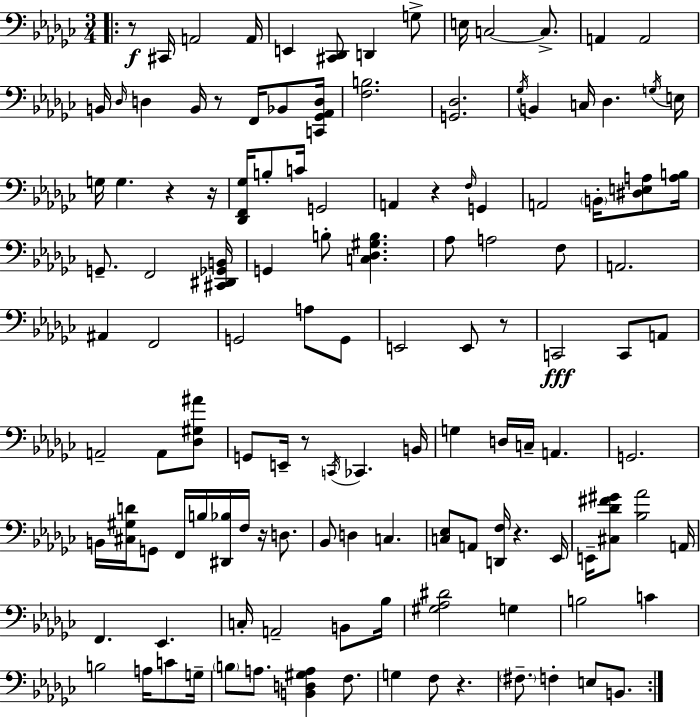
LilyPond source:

{
  \clef bass
  \numericTimeSignature
  \time 3/4
  \key ees \minor
  \repeat volta 2 { \bar ".|:" r8\f cis,16 a,2 a,16 | e,4 <cis, des,>8 d,4 g8-> | e16 c2~ c8.-> | a,4 a,2 | \break b,16 \grace { des16 } d4 b,16 r8 f,16 bes,8 <c, ges, aes, d>16 | <f b>2. | <g, des>2. | \acciaccatura { ges16 } b,4 c16 des4. \acciaccatura { g16 } e16 | \break g16 g4. r4 r16 | <des, f, ges>16 b8-. c'16 g,2 | a,4 r4 \grace { f16 } g,4 | a,2 \parenthesize b,16-. <dis e a>8 <a b>16 | \break g,8.-- f,2 <cis, dis, ges, b,>16 | g,4 b8-. <c des gis b>4. | aes8 a2 f8 | a,2. | \break ais,4 f,2 | g,2 a8 g,8 | e,2 e,8 r8 | c,2\fff c,8 a,8 | \break a,2-- a,8 <des gis ais'>8 | g,8 e,16-- r8 \acciaccatura { c,16 } ces,4. b,16 | g4 d16 c16-- a,4. | g,2. | \break b,16 <cis gis d'>16 g,8 f,16 b16 <dis, bes>16 f16 r16 d8. | bes,8 d4 c4. | <c ees>8 a,8 <d, f>16 r4. ees,16 | e,16-- <cis des' fis' gis'>8 <bes aes'>2 a,16 | \break f,4. ees,4. | c16-. a,2-- b,8 bes16 | <gis aes dis'>2 g4 | b2 c'4 | \break b2 a16 c'8 g16-- | \parenthesize b8 a8. <b, d gis a>4 f8. | g4 f8 r4. | \parenthesize fis8.-- f4-. e8 b,8. | \break }
}